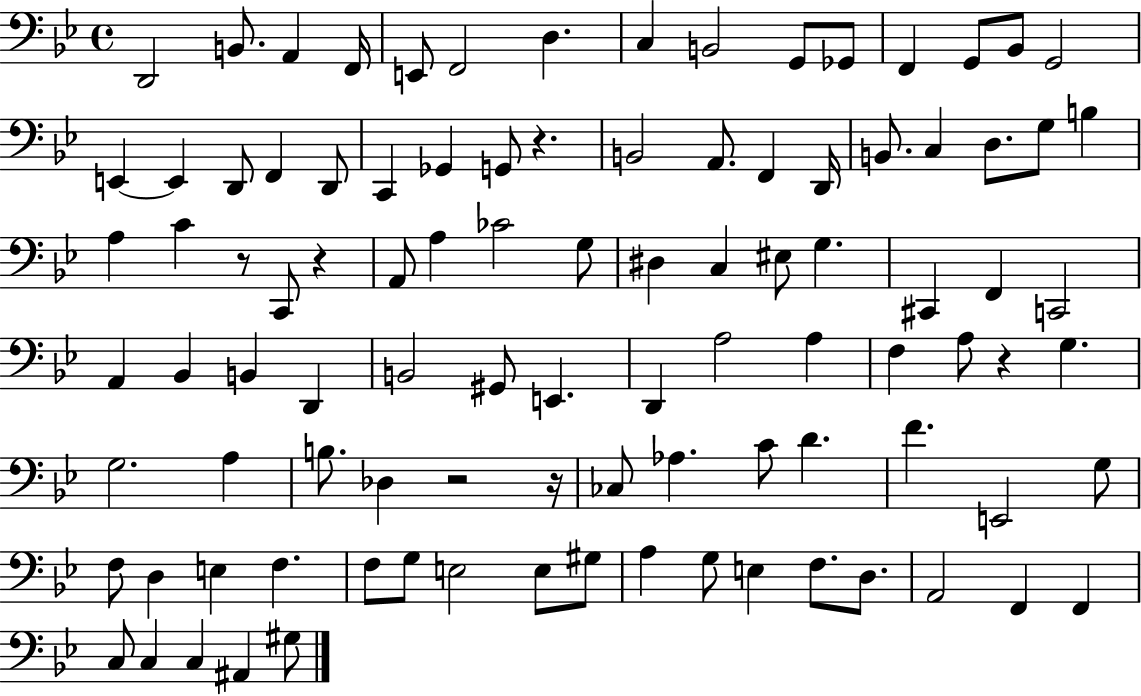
D2/h B2/e. A2/q F2/s E2/e F2/h D3/q. C3/q B2/h G2/e Gb2/e F2/q G2/e Bb2/e G2/h E2/q E2/q D2/e F2/q D2/e C2/q Gb2/q G2/e R/q. B2/h A2/e. F2/q D2/s B2/e. C3/q D3/e. G3/e B3/q A3/q C4/q R/e C2/e R/q A2/e A3/q Cb4/h G3/e D#3/q C3/q E#3/e G3/q. C#2/q F2/q C2/h A2/q Bb2/q B2/q D2/q B2/h G#2/e E2/q. D2/q A3/h A3/q F3/q A3/e R/q G3/q. G3/h. A3/q B3/e. Db3/q R/h R/s Cb3/e Ab3/q. C4/e D4/q. F4/q. E2/h G3/e F3/e D3/q E3/q F3/q. F3/e G3/e E3/h E3/e G#3/e A3/q G3/e E3/q F3/e. D3/e. A2/h F2/q F2/q C3/e C3/q C3/q A#2/q G#3/e